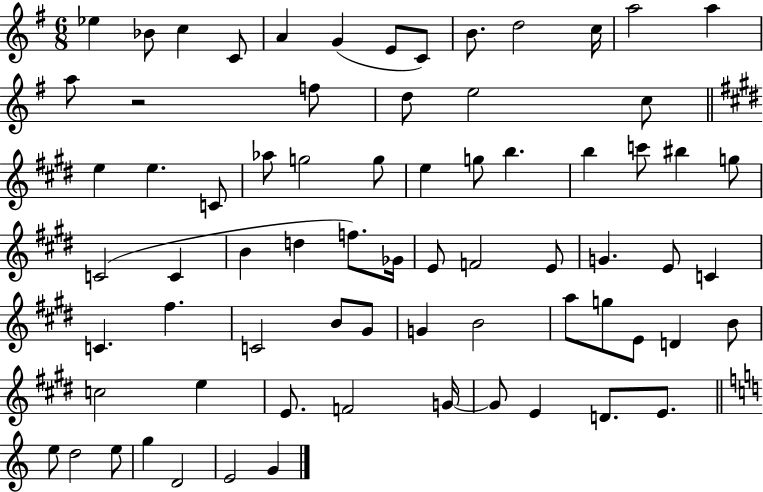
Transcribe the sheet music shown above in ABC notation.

X:1
T:
M:6/8
L:1/8
K:G
_e2 _B c2 C | A2 (G2 E C) | B3/2 d4 c/2 | a4 a2 |
a z4 =f | d e4 c ||
K:E
e2 e3 =C | _a =g4 =g | e2 =g b3 | b2 =c' ^b2 =g |
(=C4 =C2 | B2 =d2 =f3/2) _G/2 | E =F4 E | =G3 E =C2 |
=C3 f3 | =C4 B G | =G2 B4 | a =g E =D2 B |
=c4 e2 | E3/2 =F4 =G/2- | =G E2 =D3/2 E3/2 ||
K:C
e d4 e | g2 D4 | E4 G2 |]